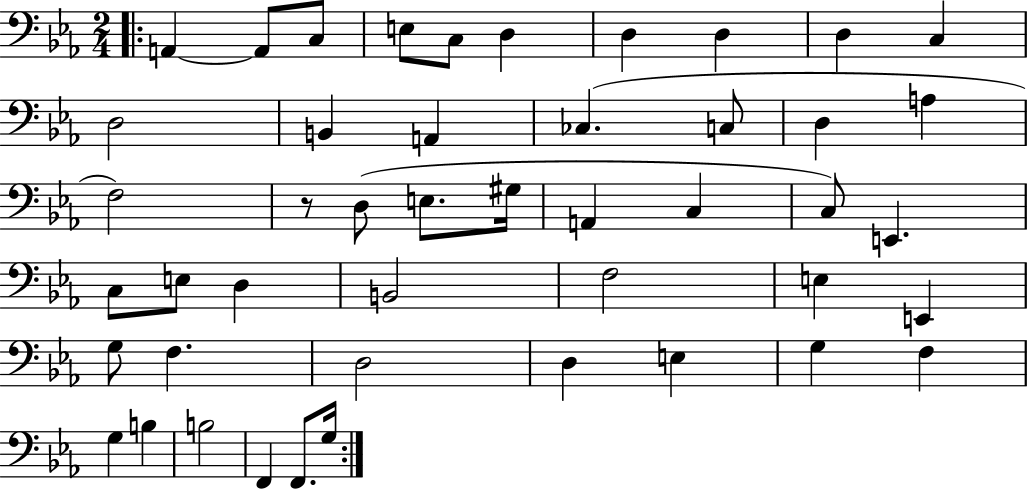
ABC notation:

X:1
T:
M:2/4
L:1/8
K:Eb clef=bass
|: =A,,2- =A,, C, | =E, C, D,2 | D,2 D,2 | D,2 C,2 |
D,4 | =B,,2 =A,,2 | (_C,3 =C, | D,2 =A,2 |
F,4) | z (D, =E,3/2 ^G,/2 | =A,,2 C,2 | C,) =E,,3 |
C, =E, D,2 | =B,,4 | F,4 | =E,2 =E,,2 |
G, F,3 | D,4 | D,2 =E,2 | G,2 F,2 |
G,2 =B,2 | =B,4 | F,,2 F,,3/2 G,/2 :|